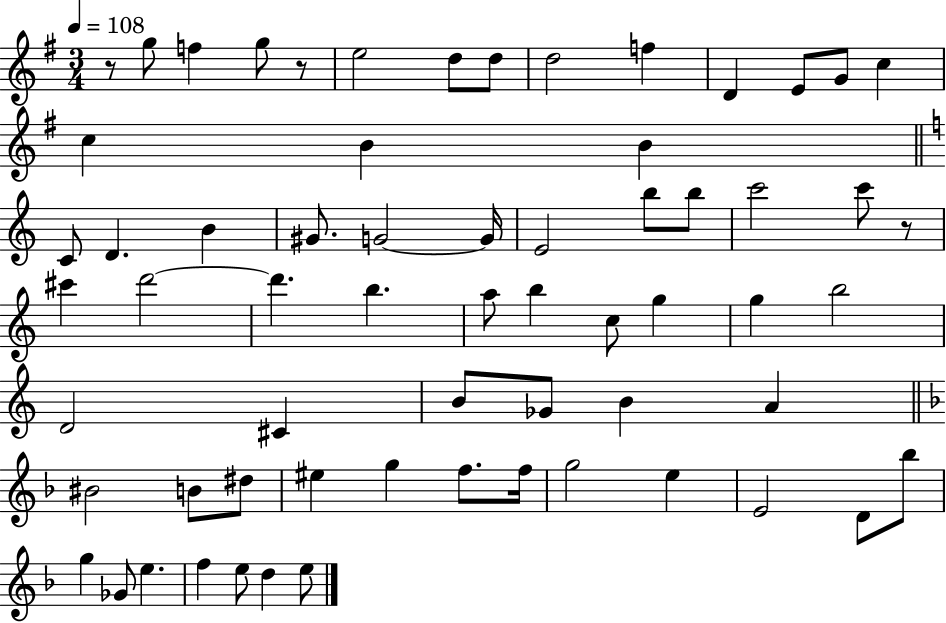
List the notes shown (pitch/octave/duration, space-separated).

R/e G5/e F5/q G5/e R/e E5/h D5/e D5/e D5/h F5/q D4/q E4/e G4/e C5/q C5/q B4/q B4/q C4/e D4/q. B4/q G#4/e. G4/h G4/s E4/h B5/e B5/e C6/h C6/e R/e C#6/q D6/h D6/q. B5/q. A5/e B5/q C5/e G5/q G5/q B5/h D4/h C#4/q B4/e Gb4/e B4/q A4/q B#4/h B4/e D#5/e E#5/q G5/q F5/e. F5/s G5/h E5/q E4/h D4/e Bb5/e G5/q Gb4/e E5/q. F5/q E5/e D5/q E5/e